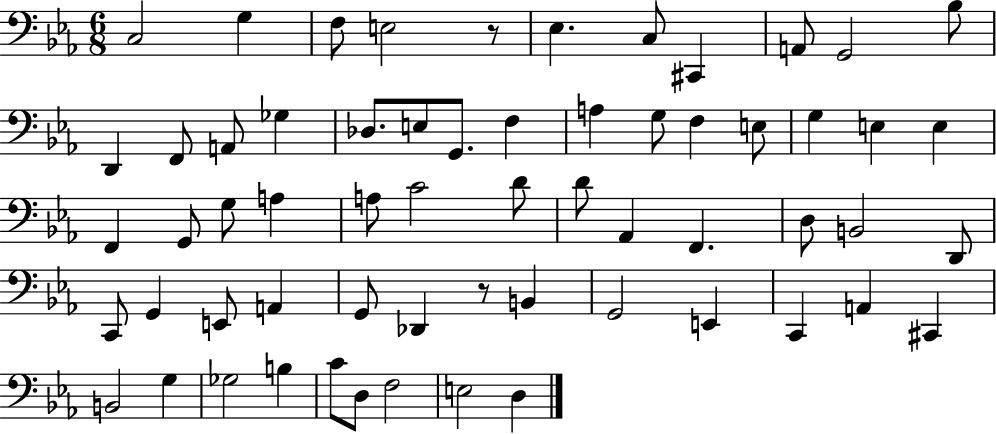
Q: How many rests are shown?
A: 2